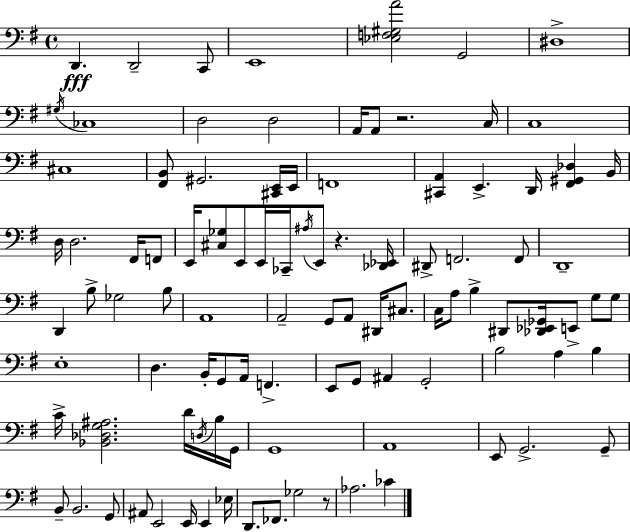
{
  \clef bass
  \time 4/4
  \defaultTimeSignature
  \key g \major
  d,4.\fff d,2-- c,8 | e,1 | <ees f gis a'>2 g,2 | dis1-> | \break \acciaccatura { gis16 } ces1 | d2 d2 | a,16 a,8 r2. c16 | c1 | \break cis1 | <fis, b,>8 gis,2. <cis, e,>16 e,16 | f,1 | <cis, a,>4 e,4.-> d,16 <fis, gis, des>4 b,16 | \break d16 d2. fis,16 f,8 | e,16 <cis ges>8 e,8 e,16 ces,16-- \acciaccatura { ais16 } e,8 r4. <des, ees,>16 | dis,8-> f,2. f,8 | d,1-- | \break d,4 b8-> ges2 b8 | a,1 | a,2-- g,8 a,8 dis,16 cis8. | c16 a8 b4-> dis,8 <des, ees, ges,>16 e,8-> g8 g8 | \break e1-. | d4. b,16-. g,8 a,16 f,4.-> | e,8 g,8 ais,4 g,2-. | b2 a4 b4 | \break c'16-> <bes, des g ais>2. d'16 \acciaccatura { d16 } b16 g,16 | g,1 | a,1 | e,8 g,2.-> g,8-- | \break b,8-- b,2. g,8 | ais,8 e,2 e,16 e,4 ees16 | d,8. fes,8. ges2 r8 | aes2. ces'4 | \break \bar "|."
}